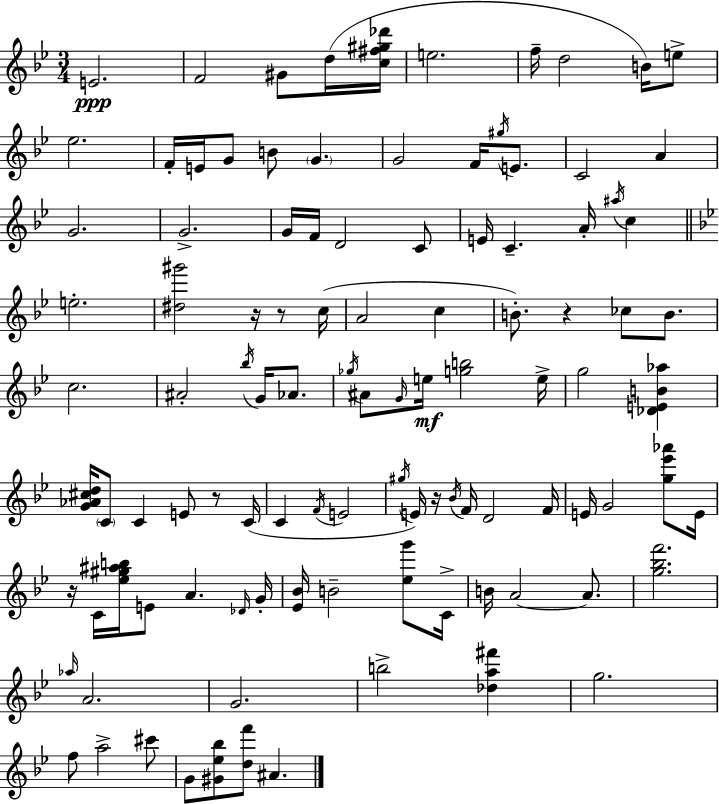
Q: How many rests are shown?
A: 6